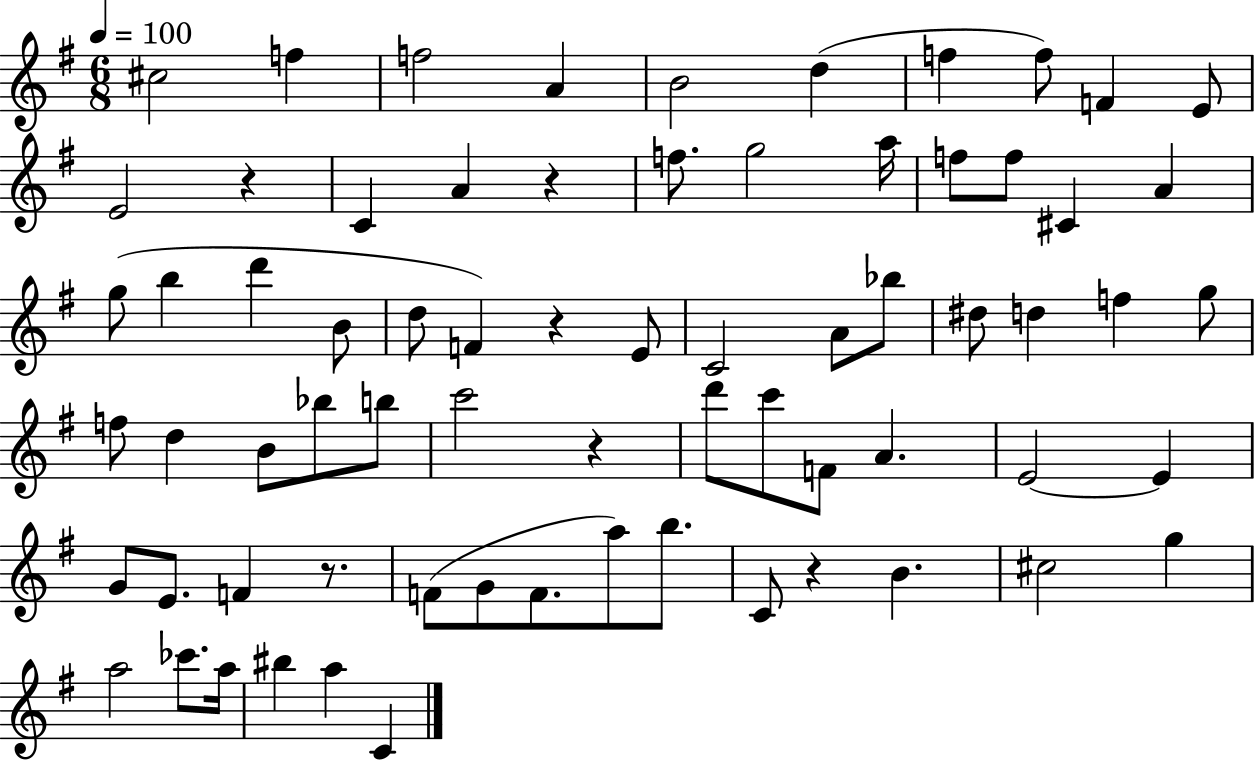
{
  \clef treble
  \numericTimeSignature
  \time 6/8
  \key g \major
  \tempo 4 = 100
  cis''2 f''4 | f''2 a'4 | b'2 d''4( | f''4 f''8) f'4 e'8 | \break e'2 r4 | c'4 a'4 r4 | f''8. g''2 a''16 | f''8 f''8 cis'4 a'4 | \break g''8( b''4 d'''4 b'8 | d''8 f'4) r4 e'8 | c'2 a'8 bes''8 | dis''8 d''4 f''4 g''8 | \break f''8 d''4 b'8 bes''8 b''8 | c'''2 r4 | d'''8 c'''8 f'8 a'4. | e'2~ e'4 | \break g'8 e'8. f'4 r8. | f'8( g'8 f'8. a''8) b''8. | c'8 r4 b'4. | cis''2 g''4 | \break a''2 ces'''8. a''16 | bis''4 a''4 c'4 | \bar "|."
}